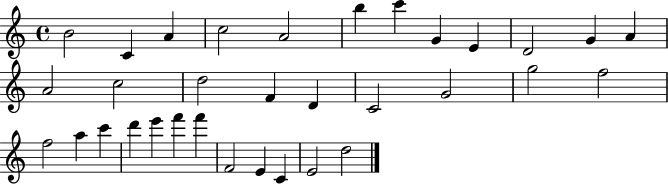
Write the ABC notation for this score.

X:1
T:
M:C
L:1/8
K:C
B4 C2 A2 | c4 A4 | b2 c'2 G2 E2 | D4 G2 A2 |
A4 c4 | d4 F2 D2 | C4 G4 | g4 f4 |
f4 a2 c'2 | d'2 e'2 f'2 f'2 | F4 E2 C2 | E4 d4 |]